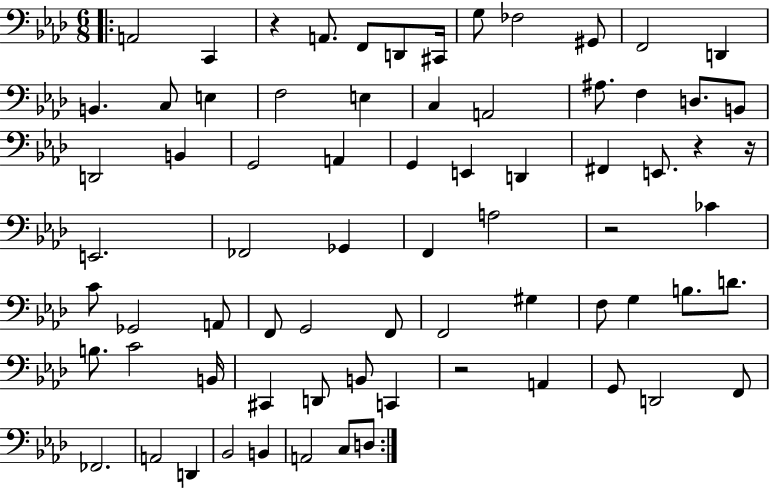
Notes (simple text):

A2/h C2/q R/q A2/e. F2/e D2/e C#2/s G3/e Fb3/h G#2/e F2/h D2/q B2/q. C3/e E3/q F3/h E3/q C3/q A2/h A#3/e. F3/q D3/e. B2/e D2/h B2/q G2/h A2/q G2/q E2/q D2/q F#2/q E2/e. R/q R/s E2/h. Fb2/h Gb2/q F2/q A3/h R/h Cb4/q C4/e Gb2/h A2/e F2/e G2/h F2/e F2/h G#3/q F3/e G3/q B3/e. D4/e. B3/e. C4/h B2/s C#2/q D2/e B2/e C2/q R/h A2/q G2/e D2/h F2/e Fb2/h. A2/h D2/q Bb2/h B2/q A2/h C3/e D3/e